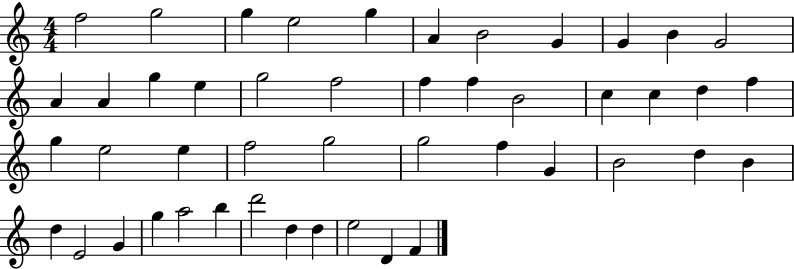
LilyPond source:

{
  \clef treble
  \numericTimeSignature
  \time 4/4
  \key c \major
  f''2 g''2 | g''4 e''2 g''4 | a'4 b'2 g'4 | g'4 b'4 g'2 | \break a'4 a'4 g''4 e''4 | g''2 f''2 | f''4 f''4 b'2 | c''4 c''4 d''4 f''4 | \break g''4 e''2 e''4 | f''2 g''2 | g''2 f''4 g'4 | b'2 d''4 b'4 | \break d''4 e'2 g'4 | g''4 a''2 b''4 | d'''2 d''4 d''4 | e''2 d'4 f'4 | \break \bar "|."
}